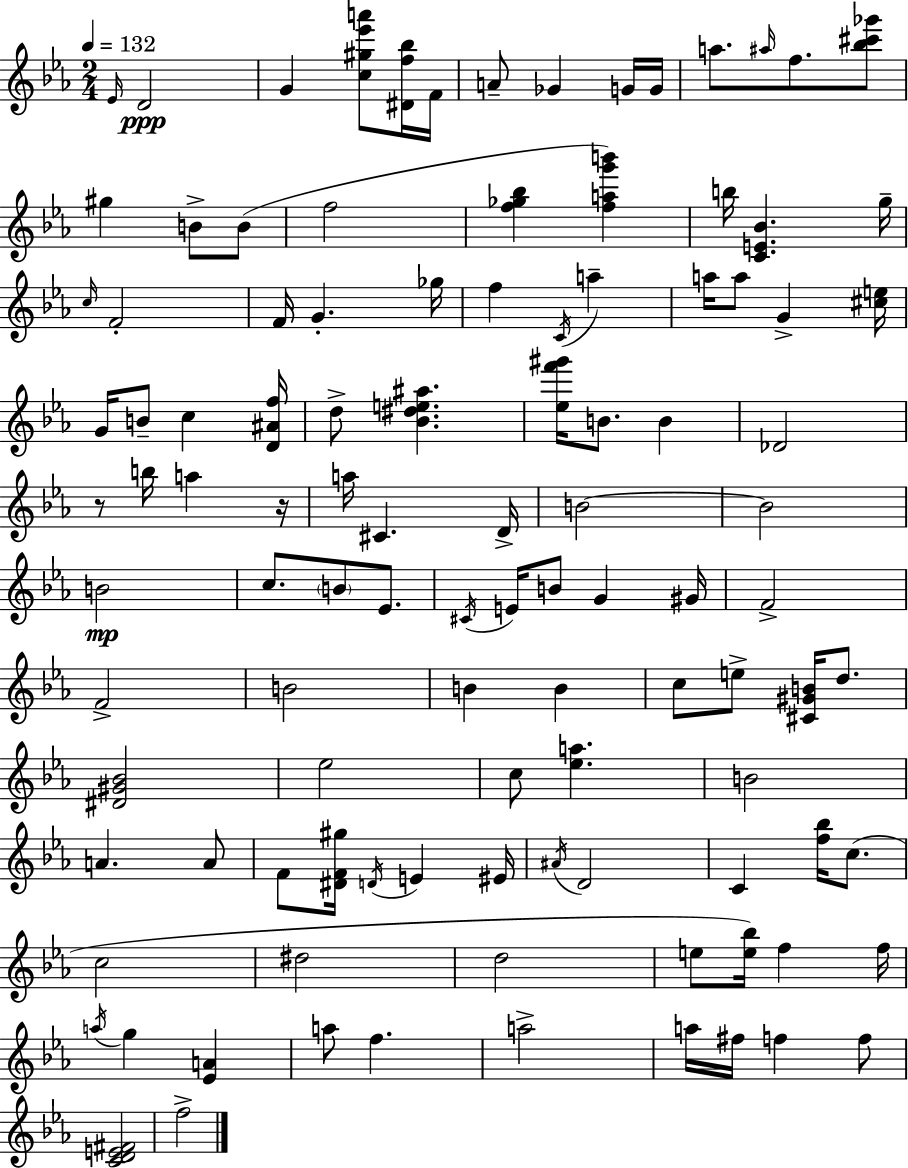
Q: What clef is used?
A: treble